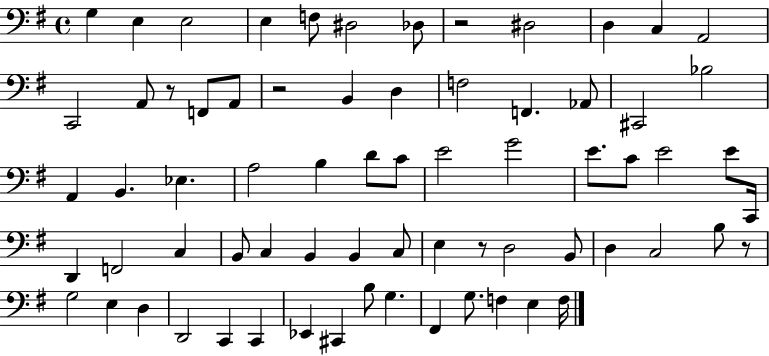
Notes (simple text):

G3/q E3/q E3/h E3/q F3/e D#3/h Db3/e R/h D#3/h D3/q C3/q A2/h C2/h A2/e R/e F2/e A2/e R/h B2/q D3/q F3/h F2/q. Ab2/e C#2/h Bb3/h A2/q B2/q. Eb3/q. A3/h B3/q D4/e C4/e E4/h G4/h E4/e. C4/e E4/h E4/e C2/s D2/q F2/h C3/q B2/e C3/q B2/q B2/q C3/e E3/q R/e D3/h B2/e D3/q C3/h B3/e R/e G3/h E3/q D3/q D2/h C2/q C2/q Eb2/q C#2/q B3/e G3/q. F#2/q G3/e. F3/q E3/q F3/s